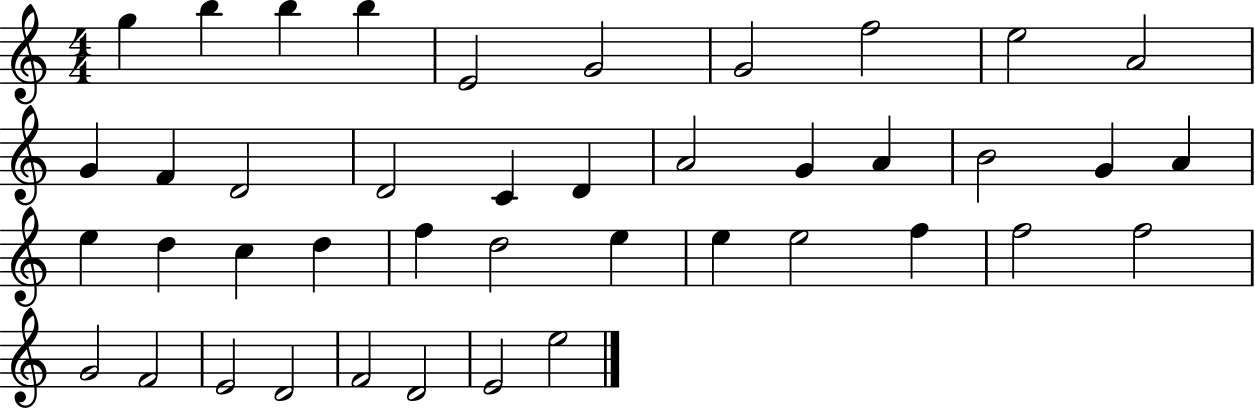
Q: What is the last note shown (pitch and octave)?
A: E5